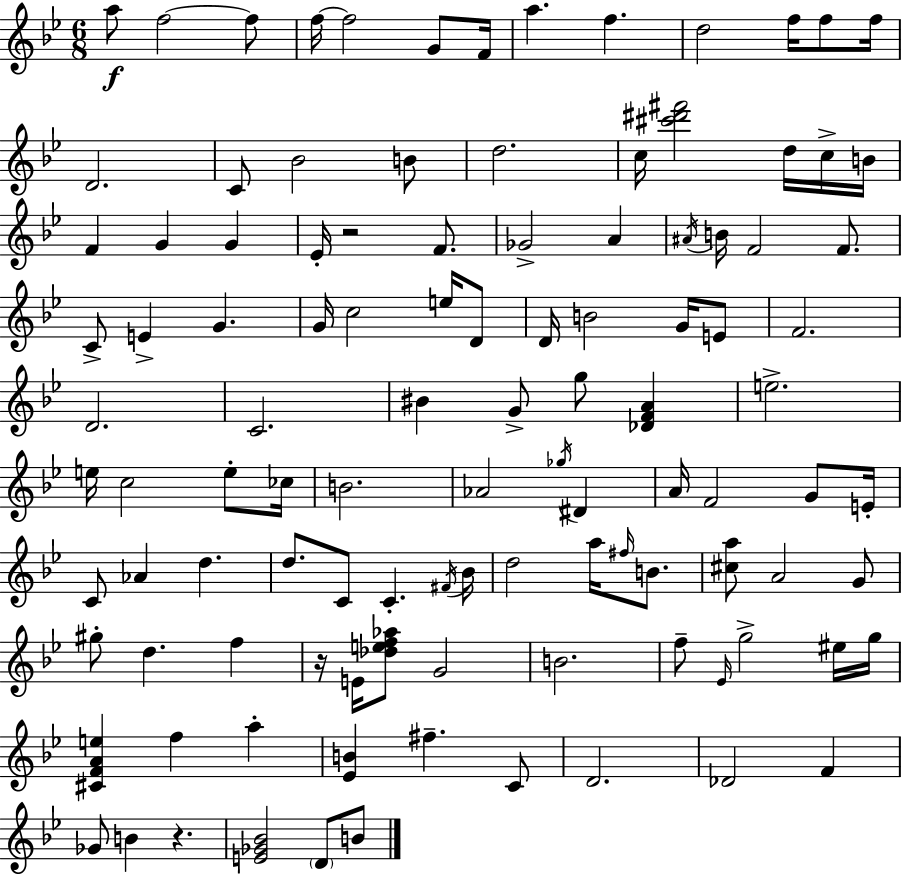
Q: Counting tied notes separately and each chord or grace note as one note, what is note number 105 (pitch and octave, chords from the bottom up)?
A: D4